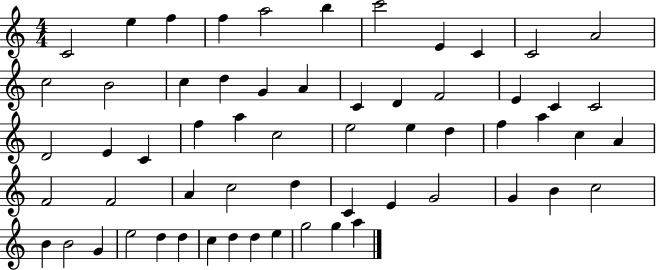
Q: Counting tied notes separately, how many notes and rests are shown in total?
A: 60